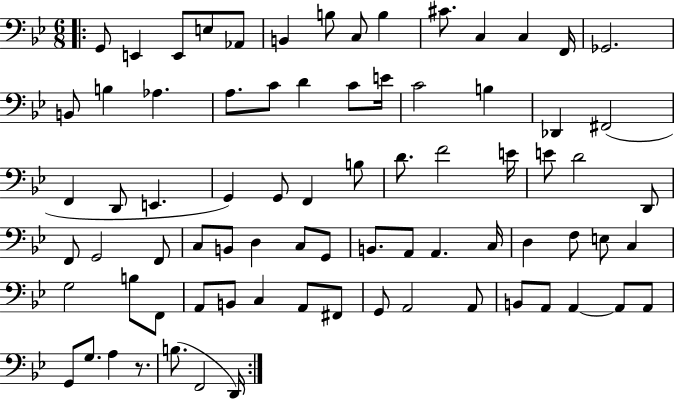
{
  \clef bass
  \numericTimeSignature
  \time 6/8
  \key bes \major
  \repeat volta 2 { \bar ".|:" g,8 e,4 e,8 e8 aes,8 | b,4 b8 c8 b4 | cis'8. c4 c4 f,16 | ges,2. | \break b,8 b4 aes4. | a8. c'8 d'4 c'8 e'16 | c'2 b4 | des,4 fis,2( | \break f,4 d,8 e,4. | g,4) g,8 f,4 b8 | d'8. f'2 e'16 | e'8 d'2 d,8 | \break f,8 g,2 f,8 | c8 b,8 d4 c8 g,8 | b,8. a,8 a,4. c16 | d4 f8 e8 c4 | \break g2 b8 f,8 | a,8 b,8 c4 a,8 fis,8 | g,8 a,2 a,8 | b,8 a,8 a,4~ a,8 a,8 | \break g,8 g8. a4 r8. | b8.( f,2 d,16) | }
}